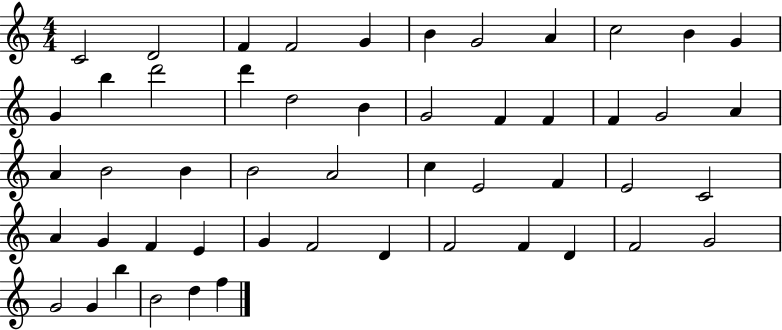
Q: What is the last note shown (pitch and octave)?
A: F5